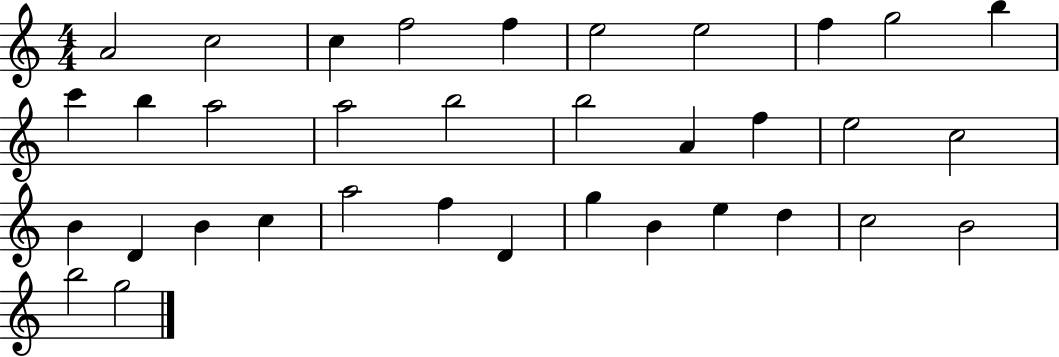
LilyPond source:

{
  \clef treble
  \numericTimeSignature
  \time 4/4
  \key c \major
  a'2 c''2 | c''4 f''2 f''4 | e''2 e''2 | f''4 g''2 b''4 | \break c'''4 b''4 a''2 | a''2 b''2 | b''2 a'4 f''4 | e''2 c''2 | \break b'4 d'4 b'4 c''4 | a''2 f''4 d'4 | g''4 b'4 e''4 d''4 | c''2 b'2 | \break b''2 g''2 | \bar "|."
}